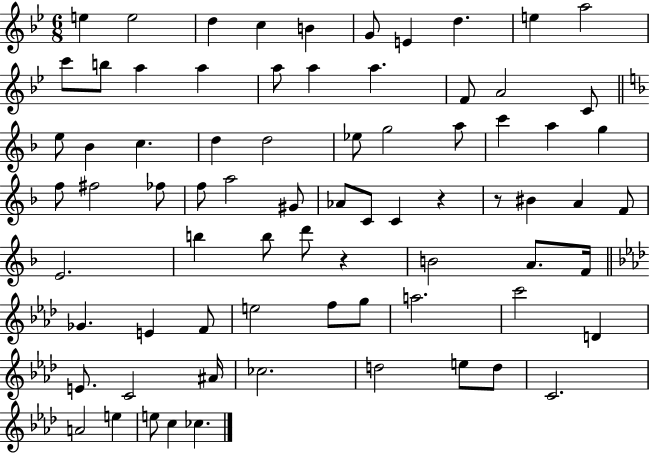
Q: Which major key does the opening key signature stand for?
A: Bb major